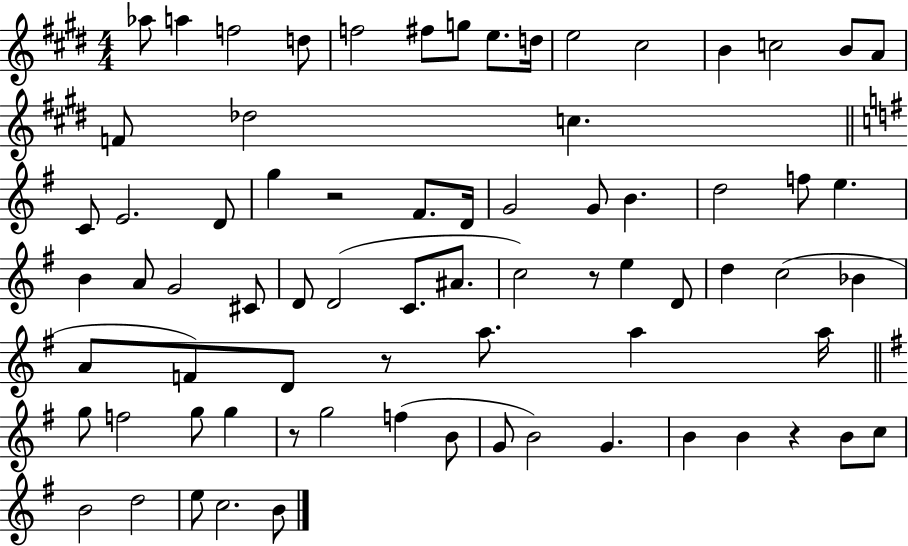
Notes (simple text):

Ab5/e A5/q F5/h D5/e F5/h F#5/e G5/e E5/e. D5/s E5/h C#5/h B4/q C5/h B4/e A4/e F4/e Db5/h C5/q. C4/e E4/h. D4/e G5/q R/h F#4/e. D4/s G4/h G4/e B4/q. D5/h F5/e E5/q. B4/q A4/e G4/h C#4/e D4/e D4/h C4/e. A#4/e. C5/h R/e E5/q D4/e D5/q C5/h Bb4/q A4/e F4/e D4/e R/e A5/e. A5/q A5/s G5/e F5/h G5/e G5/q R/e G5/h F5/q B4/e G4/e B4/h G4/q. B4/q B4/q R/q B4/e C5/e B4/h D5/h E5/e C5/h. B4/e